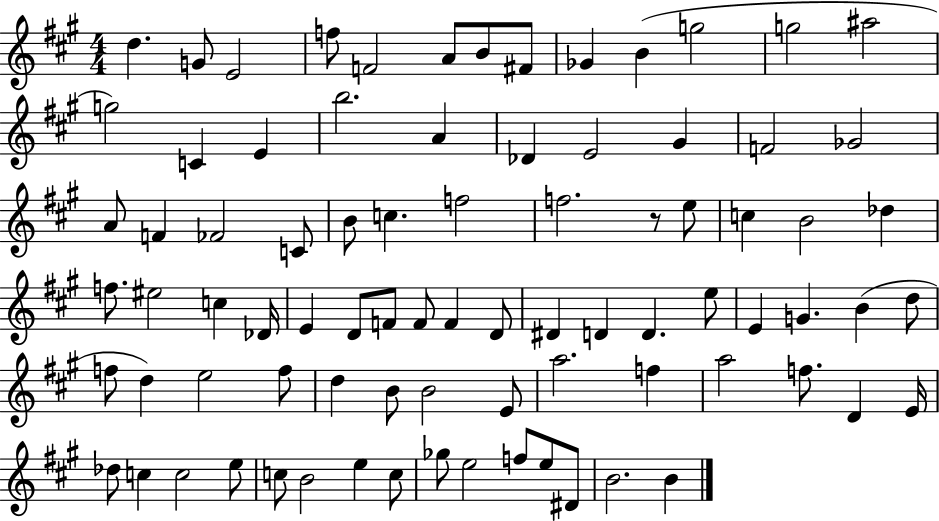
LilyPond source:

{
  \clef treble
  \numericTimeSignature
  \time 4/4
  \key a \major
  d''4. g'8 e'2 | f''8 f'2 a'8 b'8 fis'8 | ges'4 b'4( g''2 | g''2 ais''2 | \break g''2) c'4 e'4 | b''2. a'4 | des'4 e'2 gis'4 | f'2 ges'2 | \break a'8 f'4 fes'2 c'8 | b'8 c''4. f''2 | f''2. r8 e''8 | c''4 b'2 des''4 | \break f''8. eis''2 c''4 des'16 | e'4 d'8 f'8 f'8 f'4 d'8 | dis'4 d'4 d'4. e''8 | e'4 g'4. b'4( d''8 | \break f''8 d''4) e''2 f''8 | d''4 b'8 b'2 e'8 | a''2. f''4 | a''2 f''8. d'4 e'16 | \break des''8 c''4 c''2 e''8 | c''8 b'2 e''4 c''8 | ges''8 e''2 f''8 e''8 dis'8 | b'2. b'4 | \break \bar "|."
}